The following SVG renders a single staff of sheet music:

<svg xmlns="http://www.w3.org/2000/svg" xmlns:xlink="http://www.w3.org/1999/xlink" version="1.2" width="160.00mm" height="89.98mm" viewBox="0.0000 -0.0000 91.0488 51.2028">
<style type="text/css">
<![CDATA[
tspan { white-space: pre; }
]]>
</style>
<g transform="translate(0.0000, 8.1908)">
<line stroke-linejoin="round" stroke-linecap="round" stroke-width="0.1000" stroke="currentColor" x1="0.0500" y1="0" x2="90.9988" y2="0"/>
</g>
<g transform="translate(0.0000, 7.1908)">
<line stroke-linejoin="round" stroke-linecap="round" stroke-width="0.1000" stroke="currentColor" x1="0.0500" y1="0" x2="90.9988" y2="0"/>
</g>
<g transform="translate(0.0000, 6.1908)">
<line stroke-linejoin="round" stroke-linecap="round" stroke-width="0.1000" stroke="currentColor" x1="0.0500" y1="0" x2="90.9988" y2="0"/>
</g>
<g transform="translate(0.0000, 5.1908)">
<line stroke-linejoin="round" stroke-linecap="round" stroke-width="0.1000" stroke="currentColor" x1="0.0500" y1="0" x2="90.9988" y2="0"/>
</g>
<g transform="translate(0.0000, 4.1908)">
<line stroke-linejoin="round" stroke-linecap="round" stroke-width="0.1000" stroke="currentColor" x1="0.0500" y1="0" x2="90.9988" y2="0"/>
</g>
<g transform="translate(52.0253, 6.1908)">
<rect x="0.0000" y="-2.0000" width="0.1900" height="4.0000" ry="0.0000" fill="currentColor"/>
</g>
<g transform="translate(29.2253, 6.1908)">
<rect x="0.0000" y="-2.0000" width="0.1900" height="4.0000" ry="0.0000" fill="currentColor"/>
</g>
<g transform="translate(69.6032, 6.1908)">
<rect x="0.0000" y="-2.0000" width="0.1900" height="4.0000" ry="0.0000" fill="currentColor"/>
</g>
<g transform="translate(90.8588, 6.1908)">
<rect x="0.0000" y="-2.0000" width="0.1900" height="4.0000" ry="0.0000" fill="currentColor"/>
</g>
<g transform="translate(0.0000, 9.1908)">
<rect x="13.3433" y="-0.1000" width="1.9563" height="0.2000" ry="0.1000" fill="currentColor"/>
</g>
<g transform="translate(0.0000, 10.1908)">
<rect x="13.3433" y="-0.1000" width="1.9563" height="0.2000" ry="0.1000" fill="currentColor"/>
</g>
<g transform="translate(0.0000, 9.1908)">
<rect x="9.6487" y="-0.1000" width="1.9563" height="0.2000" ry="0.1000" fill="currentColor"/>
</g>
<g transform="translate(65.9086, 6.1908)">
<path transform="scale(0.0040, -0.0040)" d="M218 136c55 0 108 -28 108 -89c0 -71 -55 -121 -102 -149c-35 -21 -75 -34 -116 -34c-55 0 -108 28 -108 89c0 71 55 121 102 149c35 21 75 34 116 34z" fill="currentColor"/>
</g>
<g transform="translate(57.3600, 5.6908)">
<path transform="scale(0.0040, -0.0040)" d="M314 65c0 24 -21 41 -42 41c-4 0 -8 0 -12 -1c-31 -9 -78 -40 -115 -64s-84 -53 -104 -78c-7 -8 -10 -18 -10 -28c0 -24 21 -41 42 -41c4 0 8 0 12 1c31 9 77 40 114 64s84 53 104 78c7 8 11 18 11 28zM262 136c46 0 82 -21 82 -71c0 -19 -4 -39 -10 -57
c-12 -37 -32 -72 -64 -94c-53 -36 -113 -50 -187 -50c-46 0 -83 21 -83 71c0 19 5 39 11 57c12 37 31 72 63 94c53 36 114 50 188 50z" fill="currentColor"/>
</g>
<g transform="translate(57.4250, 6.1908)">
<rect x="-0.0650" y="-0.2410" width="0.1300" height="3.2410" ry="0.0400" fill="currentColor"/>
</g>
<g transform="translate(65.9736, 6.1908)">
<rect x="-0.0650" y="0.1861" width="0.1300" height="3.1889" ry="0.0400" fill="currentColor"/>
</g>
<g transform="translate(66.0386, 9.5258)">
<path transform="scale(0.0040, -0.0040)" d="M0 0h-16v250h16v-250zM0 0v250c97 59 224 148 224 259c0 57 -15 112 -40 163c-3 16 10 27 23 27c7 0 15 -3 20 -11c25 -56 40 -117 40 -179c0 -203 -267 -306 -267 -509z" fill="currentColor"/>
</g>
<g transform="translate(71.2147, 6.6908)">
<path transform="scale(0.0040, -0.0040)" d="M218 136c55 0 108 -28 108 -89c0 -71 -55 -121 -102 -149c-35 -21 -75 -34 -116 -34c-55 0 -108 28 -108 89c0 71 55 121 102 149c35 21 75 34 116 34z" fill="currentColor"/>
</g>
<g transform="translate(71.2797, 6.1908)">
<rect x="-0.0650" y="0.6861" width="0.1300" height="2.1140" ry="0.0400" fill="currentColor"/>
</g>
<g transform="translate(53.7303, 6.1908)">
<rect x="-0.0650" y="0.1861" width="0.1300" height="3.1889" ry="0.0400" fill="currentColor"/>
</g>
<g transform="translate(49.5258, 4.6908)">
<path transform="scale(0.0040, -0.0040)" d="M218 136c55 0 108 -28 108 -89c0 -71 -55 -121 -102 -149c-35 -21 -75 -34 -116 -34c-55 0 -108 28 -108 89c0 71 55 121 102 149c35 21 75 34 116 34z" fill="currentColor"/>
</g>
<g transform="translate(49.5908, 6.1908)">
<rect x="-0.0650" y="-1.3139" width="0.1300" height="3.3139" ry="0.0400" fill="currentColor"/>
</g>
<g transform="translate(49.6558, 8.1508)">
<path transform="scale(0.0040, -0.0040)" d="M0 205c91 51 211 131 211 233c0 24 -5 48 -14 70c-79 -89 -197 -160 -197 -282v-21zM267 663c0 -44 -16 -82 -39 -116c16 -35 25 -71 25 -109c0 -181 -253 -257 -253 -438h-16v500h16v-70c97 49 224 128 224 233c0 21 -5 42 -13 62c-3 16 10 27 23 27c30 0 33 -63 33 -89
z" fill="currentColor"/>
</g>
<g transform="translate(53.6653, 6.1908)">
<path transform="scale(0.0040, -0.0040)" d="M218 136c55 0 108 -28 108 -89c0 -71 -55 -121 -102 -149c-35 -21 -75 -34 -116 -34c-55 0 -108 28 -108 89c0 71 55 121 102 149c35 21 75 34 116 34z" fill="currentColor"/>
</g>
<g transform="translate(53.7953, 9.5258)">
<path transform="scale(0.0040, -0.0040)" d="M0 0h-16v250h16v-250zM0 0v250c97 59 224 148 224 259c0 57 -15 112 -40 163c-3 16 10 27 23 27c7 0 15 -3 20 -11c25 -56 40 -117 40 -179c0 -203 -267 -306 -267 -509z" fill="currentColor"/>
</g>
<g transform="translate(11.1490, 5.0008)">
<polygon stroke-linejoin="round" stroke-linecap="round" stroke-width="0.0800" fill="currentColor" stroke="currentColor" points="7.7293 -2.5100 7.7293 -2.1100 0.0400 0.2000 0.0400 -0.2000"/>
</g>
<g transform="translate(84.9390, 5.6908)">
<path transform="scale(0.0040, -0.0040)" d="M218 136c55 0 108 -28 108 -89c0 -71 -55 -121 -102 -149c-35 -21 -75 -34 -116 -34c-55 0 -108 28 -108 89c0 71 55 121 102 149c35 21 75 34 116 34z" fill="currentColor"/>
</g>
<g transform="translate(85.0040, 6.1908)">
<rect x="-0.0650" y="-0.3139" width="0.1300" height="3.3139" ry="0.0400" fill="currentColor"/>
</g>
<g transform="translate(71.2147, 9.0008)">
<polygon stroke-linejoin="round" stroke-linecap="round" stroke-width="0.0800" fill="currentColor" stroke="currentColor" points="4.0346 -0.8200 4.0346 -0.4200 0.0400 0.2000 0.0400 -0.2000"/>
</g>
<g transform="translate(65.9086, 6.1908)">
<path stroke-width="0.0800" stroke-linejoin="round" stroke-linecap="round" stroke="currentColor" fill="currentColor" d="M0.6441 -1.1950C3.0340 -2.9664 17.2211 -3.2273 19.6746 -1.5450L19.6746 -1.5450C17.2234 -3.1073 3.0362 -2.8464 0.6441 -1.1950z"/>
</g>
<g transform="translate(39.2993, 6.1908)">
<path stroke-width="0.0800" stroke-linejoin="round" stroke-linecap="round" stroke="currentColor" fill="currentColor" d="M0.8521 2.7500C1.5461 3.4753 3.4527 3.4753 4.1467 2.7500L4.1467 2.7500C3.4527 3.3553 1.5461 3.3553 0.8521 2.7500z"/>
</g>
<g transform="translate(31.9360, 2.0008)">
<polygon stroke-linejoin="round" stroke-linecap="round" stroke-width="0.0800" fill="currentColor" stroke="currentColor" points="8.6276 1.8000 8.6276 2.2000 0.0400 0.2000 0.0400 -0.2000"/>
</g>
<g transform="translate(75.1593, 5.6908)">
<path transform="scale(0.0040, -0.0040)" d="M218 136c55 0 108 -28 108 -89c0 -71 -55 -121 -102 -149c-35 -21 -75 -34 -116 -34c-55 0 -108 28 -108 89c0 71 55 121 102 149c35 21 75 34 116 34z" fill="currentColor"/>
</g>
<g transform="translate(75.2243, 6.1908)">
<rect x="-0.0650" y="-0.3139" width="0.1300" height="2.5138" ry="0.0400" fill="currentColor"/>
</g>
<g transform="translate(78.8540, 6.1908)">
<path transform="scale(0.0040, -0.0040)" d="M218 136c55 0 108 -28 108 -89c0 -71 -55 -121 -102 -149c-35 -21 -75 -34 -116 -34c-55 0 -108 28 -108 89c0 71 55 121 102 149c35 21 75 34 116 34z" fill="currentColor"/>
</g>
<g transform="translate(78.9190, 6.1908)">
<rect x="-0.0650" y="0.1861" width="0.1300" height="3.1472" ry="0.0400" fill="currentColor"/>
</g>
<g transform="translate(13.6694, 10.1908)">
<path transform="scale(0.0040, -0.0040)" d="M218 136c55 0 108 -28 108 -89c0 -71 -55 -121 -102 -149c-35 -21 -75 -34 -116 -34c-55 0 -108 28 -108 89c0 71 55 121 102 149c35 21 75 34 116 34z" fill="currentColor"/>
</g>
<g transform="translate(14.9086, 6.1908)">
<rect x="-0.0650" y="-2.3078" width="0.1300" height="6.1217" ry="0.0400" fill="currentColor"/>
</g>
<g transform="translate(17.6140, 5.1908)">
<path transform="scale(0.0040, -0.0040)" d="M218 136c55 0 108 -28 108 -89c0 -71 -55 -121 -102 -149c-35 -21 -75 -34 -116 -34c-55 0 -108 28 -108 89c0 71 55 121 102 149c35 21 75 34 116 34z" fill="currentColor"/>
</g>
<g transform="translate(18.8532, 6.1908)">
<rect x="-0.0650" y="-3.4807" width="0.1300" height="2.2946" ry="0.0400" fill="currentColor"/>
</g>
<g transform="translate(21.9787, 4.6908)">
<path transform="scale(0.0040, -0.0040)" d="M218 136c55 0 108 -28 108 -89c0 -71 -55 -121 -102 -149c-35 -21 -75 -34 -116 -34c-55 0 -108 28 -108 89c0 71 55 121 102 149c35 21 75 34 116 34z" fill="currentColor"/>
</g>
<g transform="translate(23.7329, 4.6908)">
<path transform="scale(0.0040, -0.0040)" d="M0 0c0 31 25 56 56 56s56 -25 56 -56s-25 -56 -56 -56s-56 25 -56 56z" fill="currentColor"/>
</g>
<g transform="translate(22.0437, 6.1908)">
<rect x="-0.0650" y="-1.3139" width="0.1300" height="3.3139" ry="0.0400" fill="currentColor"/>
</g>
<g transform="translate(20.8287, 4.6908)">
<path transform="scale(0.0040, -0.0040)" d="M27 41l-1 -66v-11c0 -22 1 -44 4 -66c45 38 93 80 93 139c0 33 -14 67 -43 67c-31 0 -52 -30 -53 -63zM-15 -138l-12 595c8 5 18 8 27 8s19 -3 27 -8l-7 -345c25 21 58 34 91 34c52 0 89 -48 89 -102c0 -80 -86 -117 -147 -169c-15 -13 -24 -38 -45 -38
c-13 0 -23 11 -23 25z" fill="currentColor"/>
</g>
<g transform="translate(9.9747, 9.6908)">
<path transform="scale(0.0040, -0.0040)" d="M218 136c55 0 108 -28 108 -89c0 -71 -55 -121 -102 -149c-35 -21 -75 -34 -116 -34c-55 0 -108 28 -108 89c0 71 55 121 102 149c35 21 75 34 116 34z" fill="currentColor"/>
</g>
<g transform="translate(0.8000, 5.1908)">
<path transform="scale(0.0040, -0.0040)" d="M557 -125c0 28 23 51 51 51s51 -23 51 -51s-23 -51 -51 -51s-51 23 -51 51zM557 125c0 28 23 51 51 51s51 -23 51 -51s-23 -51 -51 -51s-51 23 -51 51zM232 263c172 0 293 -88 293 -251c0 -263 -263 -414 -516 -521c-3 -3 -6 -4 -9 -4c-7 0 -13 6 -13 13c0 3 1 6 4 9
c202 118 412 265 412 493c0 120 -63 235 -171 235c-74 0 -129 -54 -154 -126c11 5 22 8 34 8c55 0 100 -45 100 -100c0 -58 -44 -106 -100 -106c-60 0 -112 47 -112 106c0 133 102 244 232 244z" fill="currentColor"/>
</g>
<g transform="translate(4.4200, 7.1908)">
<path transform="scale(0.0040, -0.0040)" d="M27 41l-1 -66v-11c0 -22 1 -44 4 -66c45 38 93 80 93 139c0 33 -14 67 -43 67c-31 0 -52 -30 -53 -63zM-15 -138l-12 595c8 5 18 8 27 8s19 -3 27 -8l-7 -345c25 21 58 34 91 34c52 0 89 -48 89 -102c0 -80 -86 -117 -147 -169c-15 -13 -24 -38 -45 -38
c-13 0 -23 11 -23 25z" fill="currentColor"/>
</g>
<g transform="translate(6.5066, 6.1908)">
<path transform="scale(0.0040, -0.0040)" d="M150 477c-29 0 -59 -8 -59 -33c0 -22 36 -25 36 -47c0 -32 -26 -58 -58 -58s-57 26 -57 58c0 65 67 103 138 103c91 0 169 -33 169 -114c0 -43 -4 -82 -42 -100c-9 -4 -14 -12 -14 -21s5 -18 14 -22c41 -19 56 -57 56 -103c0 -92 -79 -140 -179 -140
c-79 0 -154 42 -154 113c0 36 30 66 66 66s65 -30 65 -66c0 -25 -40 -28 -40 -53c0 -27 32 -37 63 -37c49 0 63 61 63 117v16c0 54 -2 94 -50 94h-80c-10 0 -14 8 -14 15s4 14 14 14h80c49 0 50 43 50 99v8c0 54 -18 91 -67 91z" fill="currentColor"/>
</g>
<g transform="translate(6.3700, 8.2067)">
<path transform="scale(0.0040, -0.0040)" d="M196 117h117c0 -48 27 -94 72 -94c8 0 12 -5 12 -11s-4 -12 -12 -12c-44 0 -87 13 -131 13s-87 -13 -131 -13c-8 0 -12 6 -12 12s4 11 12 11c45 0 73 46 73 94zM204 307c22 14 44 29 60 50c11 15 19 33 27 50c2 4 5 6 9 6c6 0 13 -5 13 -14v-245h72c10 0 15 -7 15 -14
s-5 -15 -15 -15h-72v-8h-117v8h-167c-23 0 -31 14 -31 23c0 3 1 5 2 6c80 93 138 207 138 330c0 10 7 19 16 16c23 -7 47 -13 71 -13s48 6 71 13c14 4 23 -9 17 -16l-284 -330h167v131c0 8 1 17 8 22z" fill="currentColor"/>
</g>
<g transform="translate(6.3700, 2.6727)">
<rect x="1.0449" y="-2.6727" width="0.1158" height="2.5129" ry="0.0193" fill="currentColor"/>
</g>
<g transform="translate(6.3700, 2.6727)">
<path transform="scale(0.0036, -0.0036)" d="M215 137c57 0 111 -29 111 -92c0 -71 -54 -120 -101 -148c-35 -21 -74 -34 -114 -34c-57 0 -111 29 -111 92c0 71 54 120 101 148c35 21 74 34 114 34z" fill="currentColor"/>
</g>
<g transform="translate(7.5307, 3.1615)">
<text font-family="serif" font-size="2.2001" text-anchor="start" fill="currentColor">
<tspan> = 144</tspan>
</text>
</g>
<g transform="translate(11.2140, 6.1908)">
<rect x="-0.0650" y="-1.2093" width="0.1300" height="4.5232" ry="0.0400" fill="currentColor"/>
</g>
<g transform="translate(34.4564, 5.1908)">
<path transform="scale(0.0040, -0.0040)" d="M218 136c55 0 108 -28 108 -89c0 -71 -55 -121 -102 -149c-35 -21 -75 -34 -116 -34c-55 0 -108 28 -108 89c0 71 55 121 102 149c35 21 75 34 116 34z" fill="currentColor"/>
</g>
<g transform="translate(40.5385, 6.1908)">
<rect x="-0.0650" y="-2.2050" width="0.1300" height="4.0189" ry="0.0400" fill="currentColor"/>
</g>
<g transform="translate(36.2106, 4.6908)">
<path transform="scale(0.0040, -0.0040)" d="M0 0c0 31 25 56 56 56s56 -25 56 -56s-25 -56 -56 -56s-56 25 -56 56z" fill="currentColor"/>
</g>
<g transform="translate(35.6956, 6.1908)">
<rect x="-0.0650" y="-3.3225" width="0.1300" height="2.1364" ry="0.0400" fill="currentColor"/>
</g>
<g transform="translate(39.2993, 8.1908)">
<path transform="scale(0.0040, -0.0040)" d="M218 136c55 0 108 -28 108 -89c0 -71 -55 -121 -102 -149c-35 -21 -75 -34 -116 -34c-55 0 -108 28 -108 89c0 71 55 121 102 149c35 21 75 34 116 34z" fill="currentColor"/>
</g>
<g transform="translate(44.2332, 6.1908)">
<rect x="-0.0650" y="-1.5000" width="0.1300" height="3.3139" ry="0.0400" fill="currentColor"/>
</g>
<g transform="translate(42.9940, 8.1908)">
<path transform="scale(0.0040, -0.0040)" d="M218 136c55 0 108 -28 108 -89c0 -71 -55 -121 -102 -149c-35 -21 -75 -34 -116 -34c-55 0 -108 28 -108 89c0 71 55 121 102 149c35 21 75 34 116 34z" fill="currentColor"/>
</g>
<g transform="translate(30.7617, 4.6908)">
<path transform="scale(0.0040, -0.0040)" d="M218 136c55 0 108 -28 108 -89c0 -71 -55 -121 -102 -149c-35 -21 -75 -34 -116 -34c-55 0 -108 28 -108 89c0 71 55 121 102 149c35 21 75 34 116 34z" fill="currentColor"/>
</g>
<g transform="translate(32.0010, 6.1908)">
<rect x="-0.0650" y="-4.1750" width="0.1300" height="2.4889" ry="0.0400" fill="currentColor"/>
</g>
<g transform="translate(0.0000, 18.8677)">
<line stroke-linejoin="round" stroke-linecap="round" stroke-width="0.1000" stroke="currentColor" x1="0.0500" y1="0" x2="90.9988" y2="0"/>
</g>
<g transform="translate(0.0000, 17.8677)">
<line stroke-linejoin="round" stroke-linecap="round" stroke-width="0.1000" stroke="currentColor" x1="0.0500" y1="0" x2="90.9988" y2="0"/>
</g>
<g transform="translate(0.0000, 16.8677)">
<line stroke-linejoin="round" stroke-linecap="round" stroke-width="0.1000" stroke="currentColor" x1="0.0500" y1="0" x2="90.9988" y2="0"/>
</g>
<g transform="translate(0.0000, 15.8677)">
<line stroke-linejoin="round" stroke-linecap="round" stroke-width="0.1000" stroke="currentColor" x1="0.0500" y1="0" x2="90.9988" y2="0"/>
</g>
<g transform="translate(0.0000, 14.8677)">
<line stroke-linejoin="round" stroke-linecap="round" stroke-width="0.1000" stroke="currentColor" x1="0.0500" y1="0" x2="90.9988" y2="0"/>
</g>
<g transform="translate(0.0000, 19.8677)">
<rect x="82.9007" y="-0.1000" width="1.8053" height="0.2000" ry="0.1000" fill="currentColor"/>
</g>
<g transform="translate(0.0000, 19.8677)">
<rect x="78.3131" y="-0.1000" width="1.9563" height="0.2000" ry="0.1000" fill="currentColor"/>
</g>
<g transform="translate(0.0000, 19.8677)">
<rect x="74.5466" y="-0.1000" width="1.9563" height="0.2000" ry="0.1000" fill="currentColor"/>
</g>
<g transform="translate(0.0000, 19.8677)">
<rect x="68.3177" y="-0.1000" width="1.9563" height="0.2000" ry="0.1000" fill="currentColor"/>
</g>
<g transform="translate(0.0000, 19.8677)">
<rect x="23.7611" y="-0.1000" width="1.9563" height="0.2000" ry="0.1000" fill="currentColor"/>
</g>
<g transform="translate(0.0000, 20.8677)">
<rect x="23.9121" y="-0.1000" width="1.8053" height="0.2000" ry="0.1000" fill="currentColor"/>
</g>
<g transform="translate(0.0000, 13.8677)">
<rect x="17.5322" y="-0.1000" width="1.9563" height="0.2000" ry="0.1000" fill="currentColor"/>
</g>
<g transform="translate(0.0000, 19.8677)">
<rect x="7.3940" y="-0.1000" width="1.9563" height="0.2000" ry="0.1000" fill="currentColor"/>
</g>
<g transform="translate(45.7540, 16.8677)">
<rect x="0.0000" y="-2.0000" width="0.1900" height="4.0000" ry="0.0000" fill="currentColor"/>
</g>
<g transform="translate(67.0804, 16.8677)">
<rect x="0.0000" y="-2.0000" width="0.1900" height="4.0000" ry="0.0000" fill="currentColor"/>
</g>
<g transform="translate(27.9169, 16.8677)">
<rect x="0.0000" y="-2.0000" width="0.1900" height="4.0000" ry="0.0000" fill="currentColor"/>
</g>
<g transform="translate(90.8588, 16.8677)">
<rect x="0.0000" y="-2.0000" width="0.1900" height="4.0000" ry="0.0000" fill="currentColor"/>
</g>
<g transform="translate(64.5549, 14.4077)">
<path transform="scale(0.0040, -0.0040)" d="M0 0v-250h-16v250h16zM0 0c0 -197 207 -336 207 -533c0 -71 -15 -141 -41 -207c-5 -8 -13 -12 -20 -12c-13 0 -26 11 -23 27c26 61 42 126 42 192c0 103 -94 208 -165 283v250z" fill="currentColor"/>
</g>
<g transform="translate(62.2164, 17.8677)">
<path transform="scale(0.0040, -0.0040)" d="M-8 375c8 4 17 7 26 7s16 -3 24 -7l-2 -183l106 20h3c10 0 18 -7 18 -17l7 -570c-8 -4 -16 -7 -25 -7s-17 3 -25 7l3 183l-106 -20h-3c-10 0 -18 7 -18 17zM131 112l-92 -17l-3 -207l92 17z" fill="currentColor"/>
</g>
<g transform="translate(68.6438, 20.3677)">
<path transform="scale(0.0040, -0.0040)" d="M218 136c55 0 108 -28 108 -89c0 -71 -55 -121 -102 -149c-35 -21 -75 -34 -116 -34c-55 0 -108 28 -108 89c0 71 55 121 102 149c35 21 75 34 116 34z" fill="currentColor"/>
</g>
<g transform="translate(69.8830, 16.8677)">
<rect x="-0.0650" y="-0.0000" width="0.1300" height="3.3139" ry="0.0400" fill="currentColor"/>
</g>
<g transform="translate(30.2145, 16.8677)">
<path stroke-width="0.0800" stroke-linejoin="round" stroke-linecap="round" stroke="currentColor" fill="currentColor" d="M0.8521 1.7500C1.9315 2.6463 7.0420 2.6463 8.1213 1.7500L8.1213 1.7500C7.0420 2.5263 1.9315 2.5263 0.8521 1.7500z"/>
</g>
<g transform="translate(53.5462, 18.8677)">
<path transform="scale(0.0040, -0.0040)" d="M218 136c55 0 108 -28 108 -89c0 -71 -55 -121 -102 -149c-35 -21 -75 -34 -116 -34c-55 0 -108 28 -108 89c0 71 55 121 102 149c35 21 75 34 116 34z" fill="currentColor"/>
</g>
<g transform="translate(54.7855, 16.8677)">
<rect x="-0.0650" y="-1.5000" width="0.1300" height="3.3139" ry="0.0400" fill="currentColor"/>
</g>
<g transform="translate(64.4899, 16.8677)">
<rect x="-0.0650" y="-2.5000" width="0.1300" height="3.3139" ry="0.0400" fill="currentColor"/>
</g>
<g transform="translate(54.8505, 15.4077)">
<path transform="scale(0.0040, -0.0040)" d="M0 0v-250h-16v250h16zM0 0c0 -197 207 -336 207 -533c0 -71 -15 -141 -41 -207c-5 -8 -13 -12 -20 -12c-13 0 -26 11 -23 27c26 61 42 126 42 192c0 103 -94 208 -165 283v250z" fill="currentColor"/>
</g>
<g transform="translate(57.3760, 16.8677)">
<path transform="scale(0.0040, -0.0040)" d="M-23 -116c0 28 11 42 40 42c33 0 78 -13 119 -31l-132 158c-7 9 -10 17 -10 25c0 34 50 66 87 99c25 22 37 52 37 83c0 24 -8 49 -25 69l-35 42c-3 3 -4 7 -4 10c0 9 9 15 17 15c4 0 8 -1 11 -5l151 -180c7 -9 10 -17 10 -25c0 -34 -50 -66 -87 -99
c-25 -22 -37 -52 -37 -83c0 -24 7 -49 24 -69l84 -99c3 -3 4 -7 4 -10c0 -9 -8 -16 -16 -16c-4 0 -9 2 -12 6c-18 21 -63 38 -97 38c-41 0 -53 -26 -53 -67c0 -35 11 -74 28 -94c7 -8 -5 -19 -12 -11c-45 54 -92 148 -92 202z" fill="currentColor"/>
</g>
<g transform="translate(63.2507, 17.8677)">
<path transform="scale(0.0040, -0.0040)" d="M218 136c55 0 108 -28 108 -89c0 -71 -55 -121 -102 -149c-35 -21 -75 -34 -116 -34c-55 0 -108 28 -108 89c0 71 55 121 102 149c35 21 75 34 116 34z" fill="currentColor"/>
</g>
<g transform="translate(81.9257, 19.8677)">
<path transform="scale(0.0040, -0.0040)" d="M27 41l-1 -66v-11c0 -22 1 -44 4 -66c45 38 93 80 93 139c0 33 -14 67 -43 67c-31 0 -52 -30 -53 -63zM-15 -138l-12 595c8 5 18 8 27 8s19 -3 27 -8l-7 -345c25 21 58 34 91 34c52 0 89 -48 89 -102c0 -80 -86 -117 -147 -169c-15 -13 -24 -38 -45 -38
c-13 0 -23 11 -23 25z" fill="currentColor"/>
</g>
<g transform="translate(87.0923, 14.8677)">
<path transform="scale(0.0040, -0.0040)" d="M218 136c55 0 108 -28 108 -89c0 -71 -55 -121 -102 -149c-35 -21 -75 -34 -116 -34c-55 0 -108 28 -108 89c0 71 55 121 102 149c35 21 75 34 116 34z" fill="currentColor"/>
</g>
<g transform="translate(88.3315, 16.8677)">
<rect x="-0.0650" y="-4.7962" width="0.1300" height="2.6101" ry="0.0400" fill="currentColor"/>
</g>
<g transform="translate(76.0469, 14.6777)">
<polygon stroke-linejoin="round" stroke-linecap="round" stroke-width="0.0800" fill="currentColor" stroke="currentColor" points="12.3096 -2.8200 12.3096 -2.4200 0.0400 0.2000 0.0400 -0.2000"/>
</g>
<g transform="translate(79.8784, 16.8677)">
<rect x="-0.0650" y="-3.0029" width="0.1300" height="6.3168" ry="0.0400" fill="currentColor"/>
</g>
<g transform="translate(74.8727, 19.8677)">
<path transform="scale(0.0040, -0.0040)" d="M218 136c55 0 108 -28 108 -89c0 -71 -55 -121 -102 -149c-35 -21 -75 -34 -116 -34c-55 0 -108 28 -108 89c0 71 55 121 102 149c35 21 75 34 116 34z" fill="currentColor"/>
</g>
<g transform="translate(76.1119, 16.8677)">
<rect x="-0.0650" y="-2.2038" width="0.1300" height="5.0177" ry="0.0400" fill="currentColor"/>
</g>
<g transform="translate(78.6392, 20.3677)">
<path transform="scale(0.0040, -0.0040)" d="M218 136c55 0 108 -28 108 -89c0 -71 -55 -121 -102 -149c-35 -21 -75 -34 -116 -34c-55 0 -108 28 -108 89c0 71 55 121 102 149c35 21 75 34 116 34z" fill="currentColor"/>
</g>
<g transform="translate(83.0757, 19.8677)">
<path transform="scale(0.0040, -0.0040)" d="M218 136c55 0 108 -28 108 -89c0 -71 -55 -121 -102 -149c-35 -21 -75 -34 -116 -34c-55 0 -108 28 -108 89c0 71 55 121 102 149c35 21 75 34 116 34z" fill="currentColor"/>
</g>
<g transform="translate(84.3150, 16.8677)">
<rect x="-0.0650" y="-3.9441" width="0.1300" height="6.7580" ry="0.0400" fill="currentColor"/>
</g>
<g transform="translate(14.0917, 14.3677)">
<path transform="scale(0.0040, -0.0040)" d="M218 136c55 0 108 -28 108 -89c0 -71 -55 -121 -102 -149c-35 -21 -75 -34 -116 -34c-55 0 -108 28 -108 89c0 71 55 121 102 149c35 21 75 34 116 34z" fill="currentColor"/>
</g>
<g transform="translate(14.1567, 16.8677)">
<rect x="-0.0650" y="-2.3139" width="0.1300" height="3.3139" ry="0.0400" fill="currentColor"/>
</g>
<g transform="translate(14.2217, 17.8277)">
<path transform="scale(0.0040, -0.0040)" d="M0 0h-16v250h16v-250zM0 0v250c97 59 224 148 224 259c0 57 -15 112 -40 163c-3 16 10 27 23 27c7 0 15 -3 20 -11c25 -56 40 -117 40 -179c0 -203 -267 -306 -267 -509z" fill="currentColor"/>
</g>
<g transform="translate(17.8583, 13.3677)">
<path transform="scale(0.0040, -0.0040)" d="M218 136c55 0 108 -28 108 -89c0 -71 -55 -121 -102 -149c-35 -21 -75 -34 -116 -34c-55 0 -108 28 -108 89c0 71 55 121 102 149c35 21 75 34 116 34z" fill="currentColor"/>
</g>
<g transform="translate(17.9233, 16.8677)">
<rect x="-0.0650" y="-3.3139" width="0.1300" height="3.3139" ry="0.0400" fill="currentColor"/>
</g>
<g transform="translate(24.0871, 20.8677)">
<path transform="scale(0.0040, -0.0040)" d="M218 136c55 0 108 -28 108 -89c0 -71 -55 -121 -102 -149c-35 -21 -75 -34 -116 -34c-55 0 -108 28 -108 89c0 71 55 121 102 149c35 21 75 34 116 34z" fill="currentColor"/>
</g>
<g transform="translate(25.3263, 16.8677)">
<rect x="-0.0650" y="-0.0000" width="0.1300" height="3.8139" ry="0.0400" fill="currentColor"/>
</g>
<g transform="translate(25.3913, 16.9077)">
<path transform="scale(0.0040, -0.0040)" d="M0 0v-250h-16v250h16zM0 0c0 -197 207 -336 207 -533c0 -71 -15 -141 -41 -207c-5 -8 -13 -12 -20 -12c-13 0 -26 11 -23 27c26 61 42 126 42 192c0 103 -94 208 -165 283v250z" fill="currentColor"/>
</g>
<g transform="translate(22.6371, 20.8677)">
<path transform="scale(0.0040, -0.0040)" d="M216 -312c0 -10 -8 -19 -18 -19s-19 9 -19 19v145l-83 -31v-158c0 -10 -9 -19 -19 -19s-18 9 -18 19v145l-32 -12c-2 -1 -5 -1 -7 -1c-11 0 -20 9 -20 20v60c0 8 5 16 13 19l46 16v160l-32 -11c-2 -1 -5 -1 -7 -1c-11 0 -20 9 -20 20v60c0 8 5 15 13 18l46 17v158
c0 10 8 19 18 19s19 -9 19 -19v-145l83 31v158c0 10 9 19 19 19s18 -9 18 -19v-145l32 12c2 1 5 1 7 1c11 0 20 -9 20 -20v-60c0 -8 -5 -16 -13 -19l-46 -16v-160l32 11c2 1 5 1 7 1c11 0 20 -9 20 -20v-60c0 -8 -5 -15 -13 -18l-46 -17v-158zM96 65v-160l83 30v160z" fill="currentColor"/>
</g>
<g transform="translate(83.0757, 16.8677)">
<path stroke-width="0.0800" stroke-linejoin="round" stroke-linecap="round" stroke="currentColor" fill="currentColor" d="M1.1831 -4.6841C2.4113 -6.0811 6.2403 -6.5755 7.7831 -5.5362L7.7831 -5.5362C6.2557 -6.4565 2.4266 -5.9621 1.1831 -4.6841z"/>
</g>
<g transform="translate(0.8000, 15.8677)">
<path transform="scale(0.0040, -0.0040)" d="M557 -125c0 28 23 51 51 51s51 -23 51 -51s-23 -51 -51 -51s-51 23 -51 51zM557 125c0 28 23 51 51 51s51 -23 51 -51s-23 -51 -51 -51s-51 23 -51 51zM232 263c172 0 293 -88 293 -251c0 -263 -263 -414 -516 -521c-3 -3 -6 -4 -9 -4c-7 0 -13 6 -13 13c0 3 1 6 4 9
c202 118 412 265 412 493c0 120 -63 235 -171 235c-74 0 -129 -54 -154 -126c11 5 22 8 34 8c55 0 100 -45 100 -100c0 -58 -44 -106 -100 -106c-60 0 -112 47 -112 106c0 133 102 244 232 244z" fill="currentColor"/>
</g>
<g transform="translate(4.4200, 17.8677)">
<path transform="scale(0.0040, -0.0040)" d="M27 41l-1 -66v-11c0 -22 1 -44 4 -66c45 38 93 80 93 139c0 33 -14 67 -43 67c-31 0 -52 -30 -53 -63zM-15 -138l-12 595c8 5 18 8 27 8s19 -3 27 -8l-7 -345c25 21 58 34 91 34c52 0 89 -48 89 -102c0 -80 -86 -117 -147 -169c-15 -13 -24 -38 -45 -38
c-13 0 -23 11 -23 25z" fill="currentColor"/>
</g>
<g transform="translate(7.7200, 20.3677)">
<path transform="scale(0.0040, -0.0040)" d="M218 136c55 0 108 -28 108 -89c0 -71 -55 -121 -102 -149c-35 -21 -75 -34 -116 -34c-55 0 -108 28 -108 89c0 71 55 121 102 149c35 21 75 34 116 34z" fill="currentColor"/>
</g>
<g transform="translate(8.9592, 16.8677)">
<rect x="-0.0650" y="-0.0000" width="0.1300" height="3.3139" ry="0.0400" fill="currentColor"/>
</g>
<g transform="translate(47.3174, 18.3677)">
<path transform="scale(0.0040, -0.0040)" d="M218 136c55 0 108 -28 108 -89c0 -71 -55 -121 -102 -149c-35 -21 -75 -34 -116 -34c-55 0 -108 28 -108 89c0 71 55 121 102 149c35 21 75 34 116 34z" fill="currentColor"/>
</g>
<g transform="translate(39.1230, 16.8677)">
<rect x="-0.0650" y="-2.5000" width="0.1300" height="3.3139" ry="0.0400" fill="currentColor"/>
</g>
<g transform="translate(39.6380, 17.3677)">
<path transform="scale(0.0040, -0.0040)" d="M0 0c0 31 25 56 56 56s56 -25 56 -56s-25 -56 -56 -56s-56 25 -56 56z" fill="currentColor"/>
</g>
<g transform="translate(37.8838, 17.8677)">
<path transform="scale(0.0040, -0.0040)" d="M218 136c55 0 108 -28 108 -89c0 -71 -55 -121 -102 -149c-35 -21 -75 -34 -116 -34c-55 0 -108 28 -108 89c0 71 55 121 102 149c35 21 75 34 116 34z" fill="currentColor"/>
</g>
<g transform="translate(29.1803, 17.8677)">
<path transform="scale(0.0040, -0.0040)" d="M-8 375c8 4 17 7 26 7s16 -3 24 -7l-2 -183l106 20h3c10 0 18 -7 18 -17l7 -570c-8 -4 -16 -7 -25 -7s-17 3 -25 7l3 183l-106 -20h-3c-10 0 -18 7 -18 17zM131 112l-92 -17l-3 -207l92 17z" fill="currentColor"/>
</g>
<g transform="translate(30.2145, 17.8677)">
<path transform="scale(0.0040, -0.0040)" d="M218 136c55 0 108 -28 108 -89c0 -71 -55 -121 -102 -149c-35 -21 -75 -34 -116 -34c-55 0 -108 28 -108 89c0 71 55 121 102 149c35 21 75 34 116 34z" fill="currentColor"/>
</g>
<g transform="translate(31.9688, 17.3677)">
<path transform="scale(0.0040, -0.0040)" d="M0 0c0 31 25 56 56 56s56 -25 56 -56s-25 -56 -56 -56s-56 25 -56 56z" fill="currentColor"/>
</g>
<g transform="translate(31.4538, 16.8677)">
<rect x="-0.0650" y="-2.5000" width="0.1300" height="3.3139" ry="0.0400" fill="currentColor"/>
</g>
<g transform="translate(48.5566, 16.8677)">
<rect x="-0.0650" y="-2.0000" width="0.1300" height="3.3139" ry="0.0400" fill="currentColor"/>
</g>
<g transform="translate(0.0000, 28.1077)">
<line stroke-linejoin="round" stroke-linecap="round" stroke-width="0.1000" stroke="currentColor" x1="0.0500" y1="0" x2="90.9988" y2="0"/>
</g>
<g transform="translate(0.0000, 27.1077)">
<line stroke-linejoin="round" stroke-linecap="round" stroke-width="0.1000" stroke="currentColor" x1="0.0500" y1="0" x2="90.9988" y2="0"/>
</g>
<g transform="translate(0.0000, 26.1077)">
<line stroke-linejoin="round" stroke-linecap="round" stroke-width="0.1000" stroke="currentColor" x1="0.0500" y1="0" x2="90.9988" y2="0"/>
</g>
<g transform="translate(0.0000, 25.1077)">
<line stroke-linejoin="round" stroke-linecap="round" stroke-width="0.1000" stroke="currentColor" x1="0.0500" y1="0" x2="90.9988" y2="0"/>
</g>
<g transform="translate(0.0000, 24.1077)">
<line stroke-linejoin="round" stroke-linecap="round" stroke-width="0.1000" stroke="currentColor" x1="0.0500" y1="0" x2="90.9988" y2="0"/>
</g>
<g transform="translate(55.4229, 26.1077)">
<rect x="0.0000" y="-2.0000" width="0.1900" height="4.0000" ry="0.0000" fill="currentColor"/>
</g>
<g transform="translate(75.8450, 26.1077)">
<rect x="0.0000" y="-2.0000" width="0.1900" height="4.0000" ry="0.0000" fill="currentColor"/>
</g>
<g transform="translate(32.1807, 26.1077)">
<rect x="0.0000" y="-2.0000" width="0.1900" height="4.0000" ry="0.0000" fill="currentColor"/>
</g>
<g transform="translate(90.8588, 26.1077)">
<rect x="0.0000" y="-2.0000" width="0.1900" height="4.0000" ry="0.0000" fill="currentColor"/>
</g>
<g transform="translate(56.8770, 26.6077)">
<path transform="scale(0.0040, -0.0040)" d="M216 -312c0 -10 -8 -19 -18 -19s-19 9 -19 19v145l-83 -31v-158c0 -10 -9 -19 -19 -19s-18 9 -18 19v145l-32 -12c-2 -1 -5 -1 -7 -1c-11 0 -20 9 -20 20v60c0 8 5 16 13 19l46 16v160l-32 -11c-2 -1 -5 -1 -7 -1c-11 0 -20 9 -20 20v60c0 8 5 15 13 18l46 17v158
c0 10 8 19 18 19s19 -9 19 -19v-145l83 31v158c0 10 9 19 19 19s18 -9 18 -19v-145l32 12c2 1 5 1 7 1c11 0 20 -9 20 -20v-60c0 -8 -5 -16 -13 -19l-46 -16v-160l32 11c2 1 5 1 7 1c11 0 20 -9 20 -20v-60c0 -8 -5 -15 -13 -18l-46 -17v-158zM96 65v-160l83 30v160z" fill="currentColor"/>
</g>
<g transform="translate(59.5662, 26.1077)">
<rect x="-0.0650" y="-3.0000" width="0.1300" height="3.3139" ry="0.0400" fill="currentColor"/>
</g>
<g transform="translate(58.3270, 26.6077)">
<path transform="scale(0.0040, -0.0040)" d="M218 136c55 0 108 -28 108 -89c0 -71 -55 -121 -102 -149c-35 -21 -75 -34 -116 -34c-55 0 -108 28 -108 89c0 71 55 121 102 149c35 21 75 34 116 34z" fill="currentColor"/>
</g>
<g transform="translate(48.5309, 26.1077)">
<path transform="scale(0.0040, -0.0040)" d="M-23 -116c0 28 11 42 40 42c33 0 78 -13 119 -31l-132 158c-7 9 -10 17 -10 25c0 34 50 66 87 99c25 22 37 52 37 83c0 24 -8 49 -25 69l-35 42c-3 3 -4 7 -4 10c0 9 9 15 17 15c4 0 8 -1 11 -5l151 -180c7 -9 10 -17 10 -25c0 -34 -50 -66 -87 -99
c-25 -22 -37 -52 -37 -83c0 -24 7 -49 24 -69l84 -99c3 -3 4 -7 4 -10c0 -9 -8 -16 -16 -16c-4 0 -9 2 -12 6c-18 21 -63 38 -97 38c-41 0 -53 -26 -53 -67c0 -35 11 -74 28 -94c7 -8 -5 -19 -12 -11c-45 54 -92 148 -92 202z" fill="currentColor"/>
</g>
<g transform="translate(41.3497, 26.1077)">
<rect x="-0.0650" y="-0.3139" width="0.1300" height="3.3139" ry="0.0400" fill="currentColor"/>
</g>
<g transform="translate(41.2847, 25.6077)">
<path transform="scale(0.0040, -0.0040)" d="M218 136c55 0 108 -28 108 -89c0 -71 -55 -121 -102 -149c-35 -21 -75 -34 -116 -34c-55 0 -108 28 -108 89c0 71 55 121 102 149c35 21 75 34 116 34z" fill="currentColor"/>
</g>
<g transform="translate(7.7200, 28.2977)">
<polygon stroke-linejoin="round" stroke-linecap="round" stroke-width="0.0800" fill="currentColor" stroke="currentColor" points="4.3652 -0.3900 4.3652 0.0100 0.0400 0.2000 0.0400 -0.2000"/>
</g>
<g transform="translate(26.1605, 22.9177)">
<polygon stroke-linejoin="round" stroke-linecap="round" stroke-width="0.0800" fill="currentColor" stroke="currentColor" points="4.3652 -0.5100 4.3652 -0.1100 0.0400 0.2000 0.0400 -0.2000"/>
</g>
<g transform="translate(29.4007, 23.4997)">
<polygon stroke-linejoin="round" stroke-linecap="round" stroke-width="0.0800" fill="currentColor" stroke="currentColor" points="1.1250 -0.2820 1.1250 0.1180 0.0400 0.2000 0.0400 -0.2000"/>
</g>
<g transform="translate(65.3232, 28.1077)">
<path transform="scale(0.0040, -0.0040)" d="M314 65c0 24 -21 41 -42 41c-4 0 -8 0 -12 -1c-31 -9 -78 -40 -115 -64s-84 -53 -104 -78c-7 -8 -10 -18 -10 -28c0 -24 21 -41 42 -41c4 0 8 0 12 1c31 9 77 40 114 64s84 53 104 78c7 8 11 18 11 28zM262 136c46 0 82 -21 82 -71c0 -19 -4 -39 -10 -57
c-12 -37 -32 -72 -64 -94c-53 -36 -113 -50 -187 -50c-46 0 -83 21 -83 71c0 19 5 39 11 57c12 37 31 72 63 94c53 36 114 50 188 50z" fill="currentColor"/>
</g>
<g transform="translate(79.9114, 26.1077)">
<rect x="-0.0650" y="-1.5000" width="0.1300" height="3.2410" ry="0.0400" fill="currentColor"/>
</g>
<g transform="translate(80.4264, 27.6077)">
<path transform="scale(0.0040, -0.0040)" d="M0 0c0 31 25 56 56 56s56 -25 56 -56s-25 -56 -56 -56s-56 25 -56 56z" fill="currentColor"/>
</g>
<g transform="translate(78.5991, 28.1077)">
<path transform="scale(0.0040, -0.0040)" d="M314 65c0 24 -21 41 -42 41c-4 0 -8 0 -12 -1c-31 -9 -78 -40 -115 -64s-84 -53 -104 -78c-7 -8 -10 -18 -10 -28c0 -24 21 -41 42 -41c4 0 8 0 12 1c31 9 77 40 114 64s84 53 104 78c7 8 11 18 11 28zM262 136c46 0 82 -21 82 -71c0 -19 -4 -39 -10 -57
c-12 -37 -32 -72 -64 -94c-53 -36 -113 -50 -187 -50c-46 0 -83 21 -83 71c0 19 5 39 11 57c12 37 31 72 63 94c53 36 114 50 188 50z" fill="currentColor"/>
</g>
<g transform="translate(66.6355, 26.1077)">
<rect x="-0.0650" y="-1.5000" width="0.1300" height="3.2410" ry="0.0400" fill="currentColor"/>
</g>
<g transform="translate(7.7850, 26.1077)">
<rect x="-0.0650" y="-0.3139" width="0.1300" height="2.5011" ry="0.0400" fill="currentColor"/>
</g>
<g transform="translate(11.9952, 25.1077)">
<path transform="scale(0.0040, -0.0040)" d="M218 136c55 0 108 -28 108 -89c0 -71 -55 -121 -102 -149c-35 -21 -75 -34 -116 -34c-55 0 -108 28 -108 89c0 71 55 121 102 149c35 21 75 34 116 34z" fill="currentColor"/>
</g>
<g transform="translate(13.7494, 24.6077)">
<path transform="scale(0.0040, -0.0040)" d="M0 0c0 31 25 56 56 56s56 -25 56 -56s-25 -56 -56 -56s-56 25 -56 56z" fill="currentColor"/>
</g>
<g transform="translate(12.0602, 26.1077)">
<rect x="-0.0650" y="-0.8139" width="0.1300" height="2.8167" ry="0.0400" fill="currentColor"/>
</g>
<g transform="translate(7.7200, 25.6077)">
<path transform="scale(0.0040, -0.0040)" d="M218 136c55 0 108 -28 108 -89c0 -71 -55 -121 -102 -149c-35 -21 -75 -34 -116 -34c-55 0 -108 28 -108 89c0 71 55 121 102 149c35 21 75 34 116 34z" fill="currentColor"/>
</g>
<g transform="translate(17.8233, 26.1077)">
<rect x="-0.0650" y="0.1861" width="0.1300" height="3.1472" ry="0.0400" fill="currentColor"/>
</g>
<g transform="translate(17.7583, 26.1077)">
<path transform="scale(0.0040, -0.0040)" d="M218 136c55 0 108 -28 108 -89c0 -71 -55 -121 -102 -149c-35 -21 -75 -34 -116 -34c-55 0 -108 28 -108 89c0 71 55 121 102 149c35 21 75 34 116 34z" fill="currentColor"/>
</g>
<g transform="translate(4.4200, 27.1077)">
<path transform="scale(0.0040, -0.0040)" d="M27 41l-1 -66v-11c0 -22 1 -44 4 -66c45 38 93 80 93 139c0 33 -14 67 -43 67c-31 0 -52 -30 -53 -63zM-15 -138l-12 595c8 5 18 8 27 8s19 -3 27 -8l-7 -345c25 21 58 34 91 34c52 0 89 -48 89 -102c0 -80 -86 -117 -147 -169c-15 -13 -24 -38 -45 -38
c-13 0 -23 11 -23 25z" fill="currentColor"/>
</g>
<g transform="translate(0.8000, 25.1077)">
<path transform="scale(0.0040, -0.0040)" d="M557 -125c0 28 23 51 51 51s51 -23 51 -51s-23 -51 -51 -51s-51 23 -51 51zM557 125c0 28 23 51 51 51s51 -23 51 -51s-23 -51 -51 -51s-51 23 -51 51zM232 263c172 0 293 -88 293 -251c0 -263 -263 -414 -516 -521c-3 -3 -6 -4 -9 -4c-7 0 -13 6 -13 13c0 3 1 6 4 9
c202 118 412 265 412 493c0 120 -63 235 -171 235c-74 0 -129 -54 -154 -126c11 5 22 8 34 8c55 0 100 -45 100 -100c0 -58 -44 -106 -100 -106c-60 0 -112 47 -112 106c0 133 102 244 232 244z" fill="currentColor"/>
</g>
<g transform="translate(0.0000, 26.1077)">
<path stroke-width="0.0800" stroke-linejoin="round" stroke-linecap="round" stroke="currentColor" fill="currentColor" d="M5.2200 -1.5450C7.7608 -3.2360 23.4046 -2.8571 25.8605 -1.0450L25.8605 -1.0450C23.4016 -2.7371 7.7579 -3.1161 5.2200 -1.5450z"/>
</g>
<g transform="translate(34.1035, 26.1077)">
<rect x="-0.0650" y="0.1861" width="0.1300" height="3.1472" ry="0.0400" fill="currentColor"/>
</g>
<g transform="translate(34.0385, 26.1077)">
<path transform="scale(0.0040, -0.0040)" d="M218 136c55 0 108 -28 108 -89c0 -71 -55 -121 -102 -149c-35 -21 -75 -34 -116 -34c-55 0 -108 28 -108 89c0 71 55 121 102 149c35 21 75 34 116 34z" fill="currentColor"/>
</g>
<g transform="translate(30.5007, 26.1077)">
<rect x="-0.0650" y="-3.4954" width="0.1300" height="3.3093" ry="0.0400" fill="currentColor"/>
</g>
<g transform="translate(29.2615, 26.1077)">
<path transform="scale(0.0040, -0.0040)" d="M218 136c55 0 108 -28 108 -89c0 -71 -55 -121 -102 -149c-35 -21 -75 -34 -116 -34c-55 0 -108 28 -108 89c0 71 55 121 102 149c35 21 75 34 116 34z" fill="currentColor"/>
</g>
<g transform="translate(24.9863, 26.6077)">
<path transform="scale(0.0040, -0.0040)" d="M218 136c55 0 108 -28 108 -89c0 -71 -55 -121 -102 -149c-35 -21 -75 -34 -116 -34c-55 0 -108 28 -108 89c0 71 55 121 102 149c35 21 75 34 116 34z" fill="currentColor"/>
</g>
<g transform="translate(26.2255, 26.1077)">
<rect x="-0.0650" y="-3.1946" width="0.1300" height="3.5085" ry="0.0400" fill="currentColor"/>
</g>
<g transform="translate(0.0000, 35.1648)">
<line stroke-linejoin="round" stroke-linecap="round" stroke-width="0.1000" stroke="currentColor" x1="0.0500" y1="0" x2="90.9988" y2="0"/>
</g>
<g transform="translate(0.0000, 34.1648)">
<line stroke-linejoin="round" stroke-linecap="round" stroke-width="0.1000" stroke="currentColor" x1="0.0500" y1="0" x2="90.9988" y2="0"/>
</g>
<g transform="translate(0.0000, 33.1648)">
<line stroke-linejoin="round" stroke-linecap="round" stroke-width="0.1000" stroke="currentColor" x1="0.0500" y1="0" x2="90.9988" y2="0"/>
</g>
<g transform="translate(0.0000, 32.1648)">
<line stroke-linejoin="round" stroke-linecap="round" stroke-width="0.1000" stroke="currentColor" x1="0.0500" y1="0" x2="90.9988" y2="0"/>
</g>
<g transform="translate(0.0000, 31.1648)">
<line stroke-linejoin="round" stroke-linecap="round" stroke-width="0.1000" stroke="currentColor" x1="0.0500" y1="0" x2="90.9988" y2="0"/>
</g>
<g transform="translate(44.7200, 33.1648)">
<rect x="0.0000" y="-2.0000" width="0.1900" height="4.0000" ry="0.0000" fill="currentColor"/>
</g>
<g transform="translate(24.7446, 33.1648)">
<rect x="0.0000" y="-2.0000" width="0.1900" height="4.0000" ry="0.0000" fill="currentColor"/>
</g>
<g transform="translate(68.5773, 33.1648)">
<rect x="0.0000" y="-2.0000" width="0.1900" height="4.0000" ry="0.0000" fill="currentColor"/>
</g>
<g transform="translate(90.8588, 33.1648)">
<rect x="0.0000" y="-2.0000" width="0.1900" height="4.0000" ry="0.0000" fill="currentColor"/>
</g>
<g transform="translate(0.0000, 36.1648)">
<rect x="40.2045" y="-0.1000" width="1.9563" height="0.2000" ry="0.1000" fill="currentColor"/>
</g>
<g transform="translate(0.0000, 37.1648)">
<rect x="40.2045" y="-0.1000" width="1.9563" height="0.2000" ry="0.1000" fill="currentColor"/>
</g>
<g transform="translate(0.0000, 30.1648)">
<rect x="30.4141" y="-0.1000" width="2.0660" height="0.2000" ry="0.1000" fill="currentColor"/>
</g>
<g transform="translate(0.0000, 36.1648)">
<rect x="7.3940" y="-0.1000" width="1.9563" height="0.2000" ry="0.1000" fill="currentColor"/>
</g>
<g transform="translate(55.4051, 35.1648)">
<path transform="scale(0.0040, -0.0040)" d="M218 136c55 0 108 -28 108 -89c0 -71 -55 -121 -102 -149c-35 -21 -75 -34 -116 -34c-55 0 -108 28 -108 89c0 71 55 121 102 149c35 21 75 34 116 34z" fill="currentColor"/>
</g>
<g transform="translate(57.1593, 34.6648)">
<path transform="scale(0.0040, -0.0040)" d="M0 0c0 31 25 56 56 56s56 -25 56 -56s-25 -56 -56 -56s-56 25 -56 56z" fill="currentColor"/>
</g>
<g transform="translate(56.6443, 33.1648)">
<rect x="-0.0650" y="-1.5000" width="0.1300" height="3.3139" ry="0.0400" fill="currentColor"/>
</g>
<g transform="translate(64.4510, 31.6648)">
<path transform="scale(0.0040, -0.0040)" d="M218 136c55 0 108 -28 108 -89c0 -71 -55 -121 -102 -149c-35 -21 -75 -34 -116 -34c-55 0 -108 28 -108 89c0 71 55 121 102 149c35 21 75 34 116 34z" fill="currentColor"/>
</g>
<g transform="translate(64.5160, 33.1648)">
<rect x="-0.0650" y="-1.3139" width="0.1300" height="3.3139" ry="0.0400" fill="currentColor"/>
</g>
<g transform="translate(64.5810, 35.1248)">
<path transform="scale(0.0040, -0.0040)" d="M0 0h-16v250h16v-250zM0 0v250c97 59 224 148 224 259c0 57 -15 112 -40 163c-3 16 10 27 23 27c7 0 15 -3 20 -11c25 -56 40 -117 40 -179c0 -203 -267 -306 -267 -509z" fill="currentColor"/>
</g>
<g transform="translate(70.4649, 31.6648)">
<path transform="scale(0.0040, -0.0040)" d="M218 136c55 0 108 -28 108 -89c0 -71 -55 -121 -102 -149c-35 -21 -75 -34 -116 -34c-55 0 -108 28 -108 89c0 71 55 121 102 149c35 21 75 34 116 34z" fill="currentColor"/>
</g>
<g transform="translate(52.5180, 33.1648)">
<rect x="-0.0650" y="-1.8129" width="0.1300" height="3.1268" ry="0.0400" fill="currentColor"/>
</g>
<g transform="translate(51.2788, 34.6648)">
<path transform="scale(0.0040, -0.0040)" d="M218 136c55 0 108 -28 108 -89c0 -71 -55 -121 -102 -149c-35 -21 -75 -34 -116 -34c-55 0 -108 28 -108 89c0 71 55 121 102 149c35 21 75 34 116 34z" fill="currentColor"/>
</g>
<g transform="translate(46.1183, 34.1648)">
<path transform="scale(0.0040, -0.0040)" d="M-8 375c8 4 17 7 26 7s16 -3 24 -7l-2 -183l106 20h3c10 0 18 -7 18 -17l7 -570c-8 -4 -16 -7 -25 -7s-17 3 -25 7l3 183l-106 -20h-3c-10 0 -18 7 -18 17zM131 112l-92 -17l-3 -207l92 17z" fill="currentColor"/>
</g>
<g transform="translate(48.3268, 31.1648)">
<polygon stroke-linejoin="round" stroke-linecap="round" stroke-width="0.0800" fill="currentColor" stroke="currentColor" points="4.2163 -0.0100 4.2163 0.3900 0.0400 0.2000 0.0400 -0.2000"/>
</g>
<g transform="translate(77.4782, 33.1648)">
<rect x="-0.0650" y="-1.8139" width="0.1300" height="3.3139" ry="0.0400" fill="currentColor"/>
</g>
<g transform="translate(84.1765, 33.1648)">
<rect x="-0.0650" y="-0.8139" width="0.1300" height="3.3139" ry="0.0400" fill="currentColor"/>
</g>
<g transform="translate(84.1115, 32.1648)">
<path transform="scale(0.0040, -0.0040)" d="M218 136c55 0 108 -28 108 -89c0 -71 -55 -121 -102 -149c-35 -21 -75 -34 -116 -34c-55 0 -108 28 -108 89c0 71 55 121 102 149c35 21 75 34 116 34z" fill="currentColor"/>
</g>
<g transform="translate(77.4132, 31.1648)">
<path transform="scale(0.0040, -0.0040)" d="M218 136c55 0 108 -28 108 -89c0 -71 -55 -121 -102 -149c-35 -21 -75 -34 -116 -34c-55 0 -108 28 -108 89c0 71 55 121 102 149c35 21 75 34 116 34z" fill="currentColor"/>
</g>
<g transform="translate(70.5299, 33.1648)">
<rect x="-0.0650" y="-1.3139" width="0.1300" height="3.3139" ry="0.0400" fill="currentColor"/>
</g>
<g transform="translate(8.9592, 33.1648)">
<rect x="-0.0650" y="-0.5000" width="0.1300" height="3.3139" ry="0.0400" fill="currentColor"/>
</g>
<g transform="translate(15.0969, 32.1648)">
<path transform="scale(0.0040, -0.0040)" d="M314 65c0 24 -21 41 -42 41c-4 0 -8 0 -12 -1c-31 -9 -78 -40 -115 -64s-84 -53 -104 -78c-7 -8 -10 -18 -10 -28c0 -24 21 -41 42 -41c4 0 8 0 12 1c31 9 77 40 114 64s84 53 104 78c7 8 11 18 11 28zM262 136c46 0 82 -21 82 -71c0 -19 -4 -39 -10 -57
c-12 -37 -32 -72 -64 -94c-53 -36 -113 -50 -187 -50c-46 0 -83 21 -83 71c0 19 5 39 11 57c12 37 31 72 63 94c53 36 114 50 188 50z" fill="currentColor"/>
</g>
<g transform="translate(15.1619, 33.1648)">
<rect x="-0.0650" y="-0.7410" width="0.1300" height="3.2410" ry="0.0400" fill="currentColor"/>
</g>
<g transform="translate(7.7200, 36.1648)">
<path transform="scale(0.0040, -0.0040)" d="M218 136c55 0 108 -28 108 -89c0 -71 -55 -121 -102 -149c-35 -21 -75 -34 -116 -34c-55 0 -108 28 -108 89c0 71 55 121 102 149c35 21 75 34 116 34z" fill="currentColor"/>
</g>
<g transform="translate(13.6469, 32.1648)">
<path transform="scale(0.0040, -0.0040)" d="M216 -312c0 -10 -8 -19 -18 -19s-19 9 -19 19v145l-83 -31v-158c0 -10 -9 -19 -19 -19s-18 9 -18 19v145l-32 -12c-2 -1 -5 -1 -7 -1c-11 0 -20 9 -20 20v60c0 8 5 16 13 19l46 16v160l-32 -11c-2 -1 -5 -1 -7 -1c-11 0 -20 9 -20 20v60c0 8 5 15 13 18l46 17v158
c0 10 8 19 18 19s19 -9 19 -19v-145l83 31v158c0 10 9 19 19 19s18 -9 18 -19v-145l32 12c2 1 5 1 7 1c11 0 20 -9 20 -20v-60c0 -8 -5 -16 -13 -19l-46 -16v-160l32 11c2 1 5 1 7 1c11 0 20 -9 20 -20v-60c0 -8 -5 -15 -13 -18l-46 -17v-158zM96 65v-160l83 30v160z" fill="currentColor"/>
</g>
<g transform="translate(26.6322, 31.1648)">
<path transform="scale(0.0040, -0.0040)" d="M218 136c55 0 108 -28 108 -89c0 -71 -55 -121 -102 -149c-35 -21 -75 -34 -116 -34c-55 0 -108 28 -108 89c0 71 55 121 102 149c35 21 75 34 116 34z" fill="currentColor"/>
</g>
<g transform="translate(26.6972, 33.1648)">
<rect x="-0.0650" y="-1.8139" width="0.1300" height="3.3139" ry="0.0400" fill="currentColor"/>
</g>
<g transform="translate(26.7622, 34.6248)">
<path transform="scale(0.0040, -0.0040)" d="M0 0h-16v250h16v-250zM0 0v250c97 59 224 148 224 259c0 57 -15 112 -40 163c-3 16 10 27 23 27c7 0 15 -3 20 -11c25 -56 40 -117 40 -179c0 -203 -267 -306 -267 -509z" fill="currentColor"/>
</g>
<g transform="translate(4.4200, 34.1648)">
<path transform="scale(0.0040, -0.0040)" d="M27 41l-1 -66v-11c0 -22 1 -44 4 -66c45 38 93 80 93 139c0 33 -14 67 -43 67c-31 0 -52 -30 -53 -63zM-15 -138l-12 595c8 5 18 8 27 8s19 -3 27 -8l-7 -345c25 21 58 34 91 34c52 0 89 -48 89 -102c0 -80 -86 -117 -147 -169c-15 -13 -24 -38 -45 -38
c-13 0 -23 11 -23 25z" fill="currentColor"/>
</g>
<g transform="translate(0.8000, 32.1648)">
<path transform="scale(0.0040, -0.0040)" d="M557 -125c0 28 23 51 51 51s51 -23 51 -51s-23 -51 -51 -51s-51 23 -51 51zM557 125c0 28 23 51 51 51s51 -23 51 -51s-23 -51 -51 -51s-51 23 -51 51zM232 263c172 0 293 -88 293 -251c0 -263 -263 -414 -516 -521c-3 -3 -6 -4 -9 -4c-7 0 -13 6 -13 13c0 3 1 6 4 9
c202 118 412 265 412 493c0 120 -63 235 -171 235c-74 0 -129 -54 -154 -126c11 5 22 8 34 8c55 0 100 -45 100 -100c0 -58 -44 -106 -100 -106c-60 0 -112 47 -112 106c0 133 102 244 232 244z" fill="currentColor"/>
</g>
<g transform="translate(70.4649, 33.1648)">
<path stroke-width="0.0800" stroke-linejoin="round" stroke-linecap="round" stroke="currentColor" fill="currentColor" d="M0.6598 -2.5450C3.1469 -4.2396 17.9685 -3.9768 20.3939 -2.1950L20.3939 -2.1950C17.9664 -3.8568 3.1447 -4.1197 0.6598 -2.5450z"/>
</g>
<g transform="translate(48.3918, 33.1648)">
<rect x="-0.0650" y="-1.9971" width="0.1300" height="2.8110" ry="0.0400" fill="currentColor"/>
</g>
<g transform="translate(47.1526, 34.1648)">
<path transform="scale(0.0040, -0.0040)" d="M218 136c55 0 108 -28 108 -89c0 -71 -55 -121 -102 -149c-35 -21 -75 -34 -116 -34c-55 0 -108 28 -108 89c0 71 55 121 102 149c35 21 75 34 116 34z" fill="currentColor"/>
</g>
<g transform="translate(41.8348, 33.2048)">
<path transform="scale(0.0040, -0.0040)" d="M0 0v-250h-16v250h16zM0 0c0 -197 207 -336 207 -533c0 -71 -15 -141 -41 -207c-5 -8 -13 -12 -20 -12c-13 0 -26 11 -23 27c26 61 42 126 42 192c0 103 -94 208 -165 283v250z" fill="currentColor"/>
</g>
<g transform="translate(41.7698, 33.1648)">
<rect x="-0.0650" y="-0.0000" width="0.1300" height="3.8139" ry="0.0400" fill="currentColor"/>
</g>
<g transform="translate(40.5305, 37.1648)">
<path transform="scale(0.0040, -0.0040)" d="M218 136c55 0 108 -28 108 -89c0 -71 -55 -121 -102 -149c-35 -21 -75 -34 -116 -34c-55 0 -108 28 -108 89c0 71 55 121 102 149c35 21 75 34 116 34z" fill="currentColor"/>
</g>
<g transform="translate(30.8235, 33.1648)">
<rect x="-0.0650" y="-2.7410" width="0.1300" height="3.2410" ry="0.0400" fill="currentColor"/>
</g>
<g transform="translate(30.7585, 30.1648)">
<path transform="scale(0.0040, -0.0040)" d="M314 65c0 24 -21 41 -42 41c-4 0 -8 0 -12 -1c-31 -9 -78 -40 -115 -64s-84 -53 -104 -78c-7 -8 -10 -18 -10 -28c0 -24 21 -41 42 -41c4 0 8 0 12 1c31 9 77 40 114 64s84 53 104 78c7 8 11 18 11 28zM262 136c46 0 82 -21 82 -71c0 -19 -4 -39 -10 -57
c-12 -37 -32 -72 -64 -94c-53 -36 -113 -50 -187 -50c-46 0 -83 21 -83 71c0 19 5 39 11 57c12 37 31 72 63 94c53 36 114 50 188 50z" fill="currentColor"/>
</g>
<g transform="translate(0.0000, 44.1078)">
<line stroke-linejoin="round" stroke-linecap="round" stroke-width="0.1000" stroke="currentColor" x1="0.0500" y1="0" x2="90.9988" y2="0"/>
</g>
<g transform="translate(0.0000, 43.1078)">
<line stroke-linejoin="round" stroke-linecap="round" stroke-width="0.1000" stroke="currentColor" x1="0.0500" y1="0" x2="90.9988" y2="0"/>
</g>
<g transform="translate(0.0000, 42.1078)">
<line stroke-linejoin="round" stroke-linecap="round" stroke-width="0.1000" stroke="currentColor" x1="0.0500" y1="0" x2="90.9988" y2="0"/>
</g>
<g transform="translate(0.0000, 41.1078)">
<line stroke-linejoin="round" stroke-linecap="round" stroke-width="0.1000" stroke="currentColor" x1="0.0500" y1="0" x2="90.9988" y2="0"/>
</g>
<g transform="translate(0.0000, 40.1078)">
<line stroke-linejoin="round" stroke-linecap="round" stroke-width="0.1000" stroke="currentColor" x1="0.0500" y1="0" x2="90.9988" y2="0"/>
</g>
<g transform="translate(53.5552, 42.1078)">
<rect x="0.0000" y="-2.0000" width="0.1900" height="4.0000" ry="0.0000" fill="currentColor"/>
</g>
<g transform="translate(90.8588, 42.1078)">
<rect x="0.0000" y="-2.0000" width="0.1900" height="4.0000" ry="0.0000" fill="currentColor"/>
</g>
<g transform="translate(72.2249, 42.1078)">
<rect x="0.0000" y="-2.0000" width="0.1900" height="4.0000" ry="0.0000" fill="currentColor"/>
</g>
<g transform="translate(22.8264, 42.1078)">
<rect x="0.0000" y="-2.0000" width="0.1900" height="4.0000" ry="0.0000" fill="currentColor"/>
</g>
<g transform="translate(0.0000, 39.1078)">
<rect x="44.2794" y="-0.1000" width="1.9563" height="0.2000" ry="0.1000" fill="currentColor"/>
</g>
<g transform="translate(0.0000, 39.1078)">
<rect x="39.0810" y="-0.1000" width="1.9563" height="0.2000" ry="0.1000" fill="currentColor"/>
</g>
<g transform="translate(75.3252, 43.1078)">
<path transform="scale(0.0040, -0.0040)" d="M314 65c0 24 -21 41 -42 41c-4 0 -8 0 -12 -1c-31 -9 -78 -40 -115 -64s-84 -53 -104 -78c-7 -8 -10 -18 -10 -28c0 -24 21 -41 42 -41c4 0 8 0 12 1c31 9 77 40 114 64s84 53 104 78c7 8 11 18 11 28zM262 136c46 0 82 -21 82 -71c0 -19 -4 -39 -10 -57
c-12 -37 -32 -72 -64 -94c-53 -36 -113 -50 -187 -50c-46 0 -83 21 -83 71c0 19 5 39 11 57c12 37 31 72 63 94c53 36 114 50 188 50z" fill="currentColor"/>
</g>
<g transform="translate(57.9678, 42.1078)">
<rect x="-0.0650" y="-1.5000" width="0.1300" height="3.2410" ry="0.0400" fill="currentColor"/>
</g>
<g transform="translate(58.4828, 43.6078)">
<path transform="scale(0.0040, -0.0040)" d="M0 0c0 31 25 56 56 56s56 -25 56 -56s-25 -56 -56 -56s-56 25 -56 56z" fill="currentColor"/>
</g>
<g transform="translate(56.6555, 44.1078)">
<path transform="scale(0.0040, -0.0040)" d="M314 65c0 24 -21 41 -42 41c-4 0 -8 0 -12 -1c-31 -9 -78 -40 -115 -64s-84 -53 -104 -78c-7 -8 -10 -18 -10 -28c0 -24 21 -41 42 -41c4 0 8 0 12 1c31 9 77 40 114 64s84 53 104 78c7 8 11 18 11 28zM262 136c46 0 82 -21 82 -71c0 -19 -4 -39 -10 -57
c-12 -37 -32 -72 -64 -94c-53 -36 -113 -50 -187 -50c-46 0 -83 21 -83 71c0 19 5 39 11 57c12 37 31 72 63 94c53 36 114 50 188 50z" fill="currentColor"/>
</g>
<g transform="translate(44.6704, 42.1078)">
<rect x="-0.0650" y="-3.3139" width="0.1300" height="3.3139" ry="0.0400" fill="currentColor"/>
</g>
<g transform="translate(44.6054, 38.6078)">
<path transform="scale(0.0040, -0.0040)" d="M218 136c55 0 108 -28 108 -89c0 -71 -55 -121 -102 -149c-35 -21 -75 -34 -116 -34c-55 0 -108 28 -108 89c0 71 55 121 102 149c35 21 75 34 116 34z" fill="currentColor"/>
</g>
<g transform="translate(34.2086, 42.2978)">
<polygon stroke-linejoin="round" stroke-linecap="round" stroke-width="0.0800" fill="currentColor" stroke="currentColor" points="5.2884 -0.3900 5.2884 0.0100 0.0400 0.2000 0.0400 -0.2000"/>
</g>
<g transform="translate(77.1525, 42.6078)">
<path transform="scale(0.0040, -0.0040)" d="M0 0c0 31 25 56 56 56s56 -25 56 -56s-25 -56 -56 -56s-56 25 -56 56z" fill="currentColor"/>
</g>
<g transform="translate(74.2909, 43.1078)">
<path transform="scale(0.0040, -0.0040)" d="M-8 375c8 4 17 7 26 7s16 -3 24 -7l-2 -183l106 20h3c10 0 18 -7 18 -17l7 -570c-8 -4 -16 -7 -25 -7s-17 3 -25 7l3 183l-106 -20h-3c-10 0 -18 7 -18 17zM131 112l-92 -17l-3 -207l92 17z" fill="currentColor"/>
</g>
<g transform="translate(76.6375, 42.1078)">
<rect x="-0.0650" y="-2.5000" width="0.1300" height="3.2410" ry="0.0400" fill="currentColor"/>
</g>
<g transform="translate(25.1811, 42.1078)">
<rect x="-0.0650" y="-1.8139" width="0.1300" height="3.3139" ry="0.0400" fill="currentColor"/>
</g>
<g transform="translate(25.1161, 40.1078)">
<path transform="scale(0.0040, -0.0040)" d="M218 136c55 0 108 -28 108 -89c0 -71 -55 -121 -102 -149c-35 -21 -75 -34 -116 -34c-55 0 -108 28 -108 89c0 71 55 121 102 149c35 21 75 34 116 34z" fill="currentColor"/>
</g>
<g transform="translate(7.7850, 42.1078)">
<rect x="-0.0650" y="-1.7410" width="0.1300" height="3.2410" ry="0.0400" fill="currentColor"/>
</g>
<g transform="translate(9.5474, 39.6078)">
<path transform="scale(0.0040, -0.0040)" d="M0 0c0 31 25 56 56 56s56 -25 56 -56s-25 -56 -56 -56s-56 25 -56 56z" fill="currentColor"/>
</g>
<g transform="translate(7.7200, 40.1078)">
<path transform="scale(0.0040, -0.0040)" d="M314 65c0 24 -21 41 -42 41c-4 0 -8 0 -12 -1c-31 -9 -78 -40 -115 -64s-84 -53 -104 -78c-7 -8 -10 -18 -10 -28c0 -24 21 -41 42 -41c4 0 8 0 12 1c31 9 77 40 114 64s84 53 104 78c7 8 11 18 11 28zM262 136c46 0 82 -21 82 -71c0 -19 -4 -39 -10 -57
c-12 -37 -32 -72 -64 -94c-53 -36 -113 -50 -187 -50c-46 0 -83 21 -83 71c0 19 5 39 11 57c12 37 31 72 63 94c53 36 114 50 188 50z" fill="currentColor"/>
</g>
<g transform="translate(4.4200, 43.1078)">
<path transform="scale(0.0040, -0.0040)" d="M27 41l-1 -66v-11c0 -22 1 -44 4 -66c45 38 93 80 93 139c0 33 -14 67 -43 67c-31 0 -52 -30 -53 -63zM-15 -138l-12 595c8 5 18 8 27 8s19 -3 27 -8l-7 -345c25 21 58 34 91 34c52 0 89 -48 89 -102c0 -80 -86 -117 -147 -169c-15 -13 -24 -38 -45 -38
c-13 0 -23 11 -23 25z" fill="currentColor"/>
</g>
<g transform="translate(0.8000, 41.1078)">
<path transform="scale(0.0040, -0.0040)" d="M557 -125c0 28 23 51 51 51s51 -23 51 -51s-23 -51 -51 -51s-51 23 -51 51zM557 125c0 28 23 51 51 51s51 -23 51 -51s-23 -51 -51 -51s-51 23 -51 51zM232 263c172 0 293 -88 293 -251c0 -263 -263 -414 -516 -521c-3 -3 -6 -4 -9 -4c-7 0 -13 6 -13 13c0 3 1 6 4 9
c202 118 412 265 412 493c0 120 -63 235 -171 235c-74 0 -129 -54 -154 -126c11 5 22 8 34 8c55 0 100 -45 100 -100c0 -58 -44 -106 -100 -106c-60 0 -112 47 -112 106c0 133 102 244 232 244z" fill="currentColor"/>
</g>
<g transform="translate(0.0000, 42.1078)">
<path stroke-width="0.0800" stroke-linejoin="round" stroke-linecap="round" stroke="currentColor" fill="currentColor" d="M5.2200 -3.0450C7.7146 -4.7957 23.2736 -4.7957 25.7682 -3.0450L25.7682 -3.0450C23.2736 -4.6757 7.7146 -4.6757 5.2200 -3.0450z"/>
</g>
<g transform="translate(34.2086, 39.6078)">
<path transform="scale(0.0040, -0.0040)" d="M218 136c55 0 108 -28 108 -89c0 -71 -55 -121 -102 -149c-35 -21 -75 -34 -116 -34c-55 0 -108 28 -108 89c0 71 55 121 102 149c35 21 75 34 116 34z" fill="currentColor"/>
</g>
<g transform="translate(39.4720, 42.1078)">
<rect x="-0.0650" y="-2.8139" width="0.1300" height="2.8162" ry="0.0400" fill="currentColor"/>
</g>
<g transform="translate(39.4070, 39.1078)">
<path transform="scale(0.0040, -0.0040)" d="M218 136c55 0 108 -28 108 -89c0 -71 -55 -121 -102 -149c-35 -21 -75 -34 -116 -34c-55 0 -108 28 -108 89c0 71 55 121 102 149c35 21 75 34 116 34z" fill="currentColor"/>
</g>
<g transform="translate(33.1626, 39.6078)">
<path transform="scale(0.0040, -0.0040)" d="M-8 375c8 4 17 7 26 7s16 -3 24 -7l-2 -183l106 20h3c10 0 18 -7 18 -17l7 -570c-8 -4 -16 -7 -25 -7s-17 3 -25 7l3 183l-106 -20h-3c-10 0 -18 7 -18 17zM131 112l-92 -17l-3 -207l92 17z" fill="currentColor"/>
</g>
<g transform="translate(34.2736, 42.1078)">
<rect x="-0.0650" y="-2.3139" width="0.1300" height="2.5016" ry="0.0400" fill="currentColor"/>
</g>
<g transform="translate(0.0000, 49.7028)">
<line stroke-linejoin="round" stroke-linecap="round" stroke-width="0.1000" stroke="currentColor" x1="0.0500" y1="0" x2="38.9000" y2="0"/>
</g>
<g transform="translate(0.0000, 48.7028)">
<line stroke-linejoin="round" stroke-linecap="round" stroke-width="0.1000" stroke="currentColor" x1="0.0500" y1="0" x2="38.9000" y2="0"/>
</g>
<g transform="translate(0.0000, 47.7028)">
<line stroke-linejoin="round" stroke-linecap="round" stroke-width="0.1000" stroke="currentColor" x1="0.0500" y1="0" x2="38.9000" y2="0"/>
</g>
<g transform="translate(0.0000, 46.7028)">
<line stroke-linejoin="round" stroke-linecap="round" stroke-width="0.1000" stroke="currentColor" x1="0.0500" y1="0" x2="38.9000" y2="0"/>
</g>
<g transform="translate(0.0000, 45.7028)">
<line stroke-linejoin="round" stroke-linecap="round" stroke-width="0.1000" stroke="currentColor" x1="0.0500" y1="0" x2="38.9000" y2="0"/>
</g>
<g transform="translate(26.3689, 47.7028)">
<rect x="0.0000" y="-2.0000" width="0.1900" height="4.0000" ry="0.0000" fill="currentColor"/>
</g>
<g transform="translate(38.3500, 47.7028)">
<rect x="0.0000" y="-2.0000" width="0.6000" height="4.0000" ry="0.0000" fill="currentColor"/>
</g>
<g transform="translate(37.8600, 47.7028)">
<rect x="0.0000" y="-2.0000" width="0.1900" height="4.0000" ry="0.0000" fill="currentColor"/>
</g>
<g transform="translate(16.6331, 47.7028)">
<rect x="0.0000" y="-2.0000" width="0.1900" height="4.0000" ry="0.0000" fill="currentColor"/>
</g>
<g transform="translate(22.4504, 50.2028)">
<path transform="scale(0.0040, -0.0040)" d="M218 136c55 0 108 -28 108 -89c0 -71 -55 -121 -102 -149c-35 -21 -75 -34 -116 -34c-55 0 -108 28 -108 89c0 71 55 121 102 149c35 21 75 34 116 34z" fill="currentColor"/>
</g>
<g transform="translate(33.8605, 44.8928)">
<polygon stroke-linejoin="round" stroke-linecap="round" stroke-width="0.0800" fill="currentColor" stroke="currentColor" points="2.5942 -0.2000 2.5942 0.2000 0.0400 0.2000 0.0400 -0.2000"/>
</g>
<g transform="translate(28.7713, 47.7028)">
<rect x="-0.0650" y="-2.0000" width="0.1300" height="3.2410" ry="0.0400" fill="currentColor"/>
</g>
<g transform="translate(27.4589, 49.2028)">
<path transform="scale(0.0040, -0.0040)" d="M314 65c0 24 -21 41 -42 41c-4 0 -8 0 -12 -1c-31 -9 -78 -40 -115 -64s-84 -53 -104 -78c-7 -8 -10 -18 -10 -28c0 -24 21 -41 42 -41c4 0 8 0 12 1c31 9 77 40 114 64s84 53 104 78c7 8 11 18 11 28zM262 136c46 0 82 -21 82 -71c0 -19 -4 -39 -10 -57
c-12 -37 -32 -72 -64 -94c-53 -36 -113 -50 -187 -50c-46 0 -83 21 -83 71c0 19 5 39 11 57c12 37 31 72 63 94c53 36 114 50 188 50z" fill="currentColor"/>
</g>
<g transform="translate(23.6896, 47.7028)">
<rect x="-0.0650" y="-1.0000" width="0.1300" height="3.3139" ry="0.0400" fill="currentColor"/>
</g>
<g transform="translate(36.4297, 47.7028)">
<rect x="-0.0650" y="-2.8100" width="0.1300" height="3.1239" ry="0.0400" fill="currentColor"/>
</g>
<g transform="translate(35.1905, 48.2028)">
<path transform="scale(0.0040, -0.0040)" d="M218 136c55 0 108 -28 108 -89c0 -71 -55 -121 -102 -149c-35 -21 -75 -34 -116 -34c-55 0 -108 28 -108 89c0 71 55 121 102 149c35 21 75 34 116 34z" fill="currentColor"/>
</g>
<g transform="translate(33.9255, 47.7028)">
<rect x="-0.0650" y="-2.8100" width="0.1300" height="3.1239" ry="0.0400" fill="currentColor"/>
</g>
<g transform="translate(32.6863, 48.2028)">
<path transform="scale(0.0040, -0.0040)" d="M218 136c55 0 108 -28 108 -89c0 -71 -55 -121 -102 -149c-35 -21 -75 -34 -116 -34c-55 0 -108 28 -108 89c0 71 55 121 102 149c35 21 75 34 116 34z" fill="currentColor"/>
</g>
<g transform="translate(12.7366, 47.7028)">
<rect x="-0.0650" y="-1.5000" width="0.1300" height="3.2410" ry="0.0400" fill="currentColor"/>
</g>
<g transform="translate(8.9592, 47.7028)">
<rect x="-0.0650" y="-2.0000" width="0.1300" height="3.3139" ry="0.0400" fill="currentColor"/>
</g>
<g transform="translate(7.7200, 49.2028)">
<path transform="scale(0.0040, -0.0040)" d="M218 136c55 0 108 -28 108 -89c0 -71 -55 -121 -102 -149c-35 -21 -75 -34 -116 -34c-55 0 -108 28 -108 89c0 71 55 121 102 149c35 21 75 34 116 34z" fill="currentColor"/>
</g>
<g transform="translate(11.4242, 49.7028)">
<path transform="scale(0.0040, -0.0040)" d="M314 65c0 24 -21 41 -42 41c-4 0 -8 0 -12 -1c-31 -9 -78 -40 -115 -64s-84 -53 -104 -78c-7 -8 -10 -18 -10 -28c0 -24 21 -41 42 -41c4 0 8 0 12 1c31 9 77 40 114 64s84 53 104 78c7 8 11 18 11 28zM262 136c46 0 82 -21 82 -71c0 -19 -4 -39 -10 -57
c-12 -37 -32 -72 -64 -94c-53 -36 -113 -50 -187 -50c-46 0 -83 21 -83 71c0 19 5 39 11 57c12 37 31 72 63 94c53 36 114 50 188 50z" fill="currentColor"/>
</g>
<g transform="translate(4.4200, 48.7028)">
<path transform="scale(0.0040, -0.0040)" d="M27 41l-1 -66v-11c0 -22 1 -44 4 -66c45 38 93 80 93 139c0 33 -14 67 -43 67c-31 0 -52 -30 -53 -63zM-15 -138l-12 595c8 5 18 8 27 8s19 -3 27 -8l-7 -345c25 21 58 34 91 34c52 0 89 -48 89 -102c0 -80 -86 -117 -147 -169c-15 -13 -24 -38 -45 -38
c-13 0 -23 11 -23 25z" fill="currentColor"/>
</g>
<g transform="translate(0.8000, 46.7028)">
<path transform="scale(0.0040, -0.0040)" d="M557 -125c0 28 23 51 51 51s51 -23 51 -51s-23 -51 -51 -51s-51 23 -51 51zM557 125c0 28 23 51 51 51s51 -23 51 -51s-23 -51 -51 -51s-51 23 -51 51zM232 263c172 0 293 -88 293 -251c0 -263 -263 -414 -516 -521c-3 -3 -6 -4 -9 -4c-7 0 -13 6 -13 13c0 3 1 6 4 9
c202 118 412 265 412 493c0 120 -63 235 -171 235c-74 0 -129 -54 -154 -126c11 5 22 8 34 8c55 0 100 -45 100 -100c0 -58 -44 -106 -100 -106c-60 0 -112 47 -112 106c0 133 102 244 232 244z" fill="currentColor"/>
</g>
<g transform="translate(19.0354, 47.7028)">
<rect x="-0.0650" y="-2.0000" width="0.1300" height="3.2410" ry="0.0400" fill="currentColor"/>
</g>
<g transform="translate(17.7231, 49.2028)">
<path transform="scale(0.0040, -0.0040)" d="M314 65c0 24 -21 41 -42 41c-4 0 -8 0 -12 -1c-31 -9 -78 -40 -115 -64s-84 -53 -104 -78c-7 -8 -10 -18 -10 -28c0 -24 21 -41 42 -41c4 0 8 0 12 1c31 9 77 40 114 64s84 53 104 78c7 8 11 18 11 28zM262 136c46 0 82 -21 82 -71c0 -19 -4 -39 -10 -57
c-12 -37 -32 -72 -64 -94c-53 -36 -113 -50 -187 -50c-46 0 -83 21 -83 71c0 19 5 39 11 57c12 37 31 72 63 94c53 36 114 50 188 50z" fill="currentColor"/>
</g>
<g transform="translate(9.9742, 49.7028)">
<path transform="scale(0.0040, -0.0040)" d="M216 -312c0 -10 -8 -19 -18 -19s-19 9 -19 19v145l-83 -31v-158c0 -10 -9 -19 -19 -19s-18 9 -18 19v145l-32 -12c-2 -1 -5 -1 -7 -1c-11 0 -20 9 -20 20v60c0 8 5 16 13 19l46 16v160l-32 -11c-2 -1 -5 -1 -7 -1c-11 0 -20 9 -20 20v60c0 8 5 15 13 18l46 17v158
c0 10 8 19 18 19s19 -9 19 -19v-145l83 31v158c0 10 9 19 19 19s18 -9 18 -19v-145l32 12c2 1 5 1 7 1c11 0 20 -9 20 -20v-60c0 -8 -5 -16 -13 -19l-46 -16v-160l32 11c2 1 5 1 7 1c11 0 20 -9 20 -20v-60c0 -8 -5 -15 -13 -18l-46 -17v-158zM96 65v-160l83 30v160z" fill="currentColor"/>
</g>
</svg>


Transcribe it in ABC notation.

X:1
T:
M:3/4
L:1/8
Q:1/4=144
K:F clef=bass
D,, C,, F, _G,3 | G, F,3/2 G,,- G,,2 G,/2 | D, E,4 (D, | C, E, D,2 E,2) |
D,,2 B, D2 ^C,, | =B,,3- =B,,3 | A,,2 G,, z2 =B,, | D,,2 E,, D,, (_E,, A, |
E, F,3/2 D,2 C,) D,/2 | D,2 E,2 z2 | ^C,2 G,,4 | G,,6 |
E,,2 ^F,4 | A, C4 C,, | =B,, A,, G,,3 G, | (G,2 A,2 F,2 |
A,6 | A,2) =B, C D2 | G,,6 | =B,,6 |
A,,2 ^G,,4 | A,,4 F,,2 | A,,4 C, C, |]